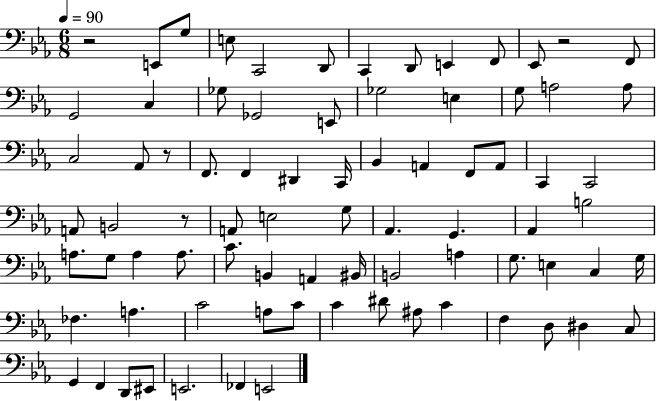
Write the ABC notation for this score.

X:1
T:
M:6/8
L:1/8
Q:1/4=90
K:Eb clef=bass
z4 =E,, G, | =E, C,,4 D,, | C,,2 D,, =E,,2 F,, | E,, z4 F,, |
G,,4 C,2 | _G, _G,,4 =E,, | _G,4 =E,2 | G, =A,4 =A, |
C,4 A,, z | F,,3/2 F,,2 ^D,,2 C,,/2 | B,,2 =A,,2 F,, =A,, | C,,2 C,,4 |
=A,, =B,,4 z | =A,, =E,4 G, | A,,3 G,,3 | A,,2 =B,4 |
=A,3/2 G, =A,2 =A,3/2 | C3/2 =B,,2 =A,,2 ^B,,/2 | =B,,4 =A,2 | G,3/2 =E,2 C,2 G,/2 |
_F,3 =A,3 | C4 =A, C | C2 ^D ^A, C2 | F,2 D, ^D,2 C, |
G,,2 F,,2 D,, ^E,, | =E,,6 | _F,,2 =E,,4 |]